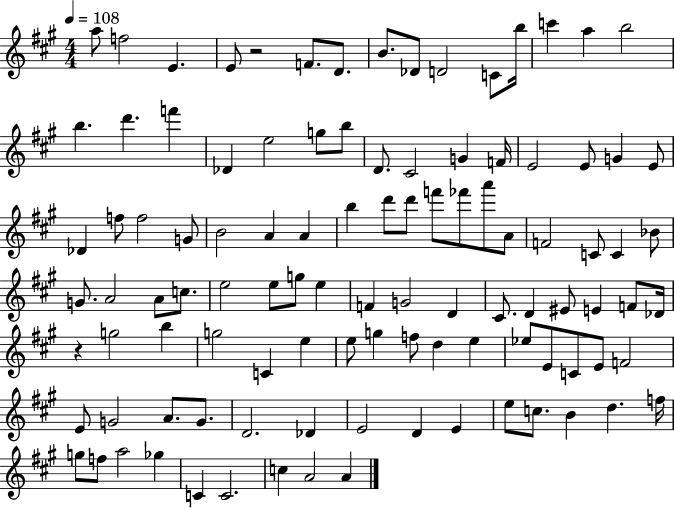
A5/e F5/h E4/q. E4/e R/h F4/e. D4/e. B4/e. Db4/e D4/h C4/e B5/s C6/q A5/q B5/h B5/q. D6/q. F6/q Db4/q E5/h G5/e B5/e D4/e. C#4/h G4/q F4/s E4/h E4/e G4/q E4/e Db4/q F5/e F5/h G4/e B4/h A4/q A4/q B5/q D6/e D6/e F6/e Fb6/e A6/e A4/e F4/h C4/e C4/q Bb4/e G4/e. A4/h A4/e C5/e. E5/h E5/e G5/e E5/q F4/q G4/h D4/q C#4/e. D4/q E#4/e E4/q F4/e Db4/s R/q G5/h B5/q G5/h C4/q E5/q E5/e G5/q F5/e D5/q E5/q Eb5/e E4/e C4/e E4/e F4/h E4/e G4/h A4/e. G4/e. D4/h. Db4/q E4/h D4/q E4/q E5/e C5/e. B4/q D5/q. F5/s G5/e F5/e A5/h Gb5/q C4/q C4/h. C5/q A4/h A4/q